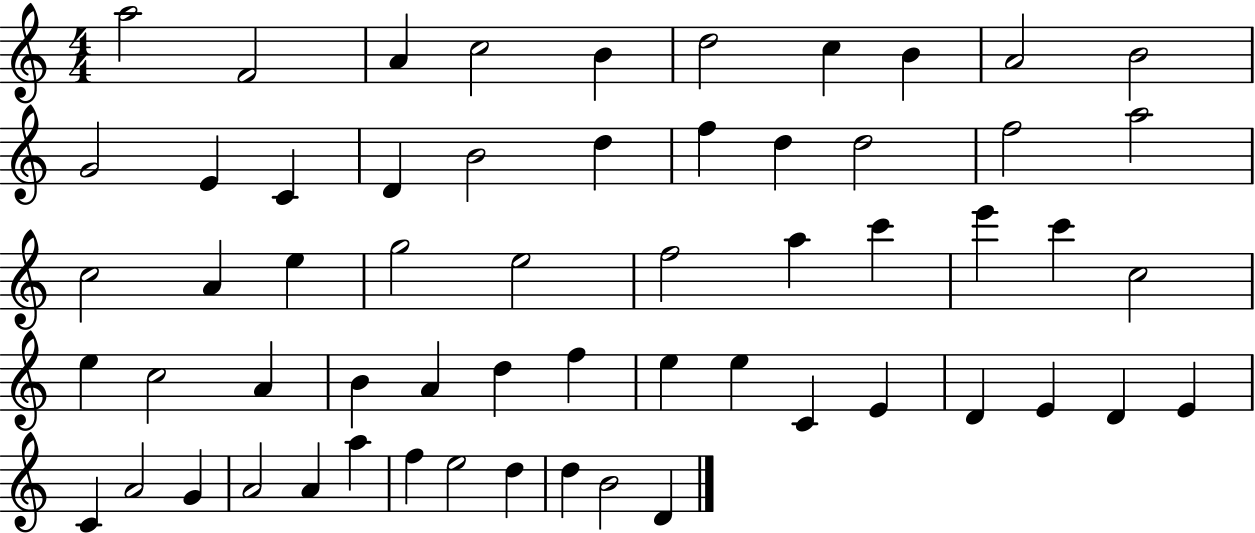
X:1
T:
M:4/4
L:1/8
K:C
a4 F4 | A2 c4 B2 | d4 c2 B2 | A4 B4 |
G4 E2 C2 | D2 B4 d2 | f2 d2 d4 | f4 a4 |
c4 A2 e2 | g4 e4 | f4 a2 c'2 | e'2 c'2 c4 |
e2 c4 A2 | B2 A2 d2 f2 | e2 e2 C2 E2 | D2 E2 D2 E2 |
C2 A4 G2 | A4 A2 a2 | f2 e4 d2 | d2 B4 D2 |]